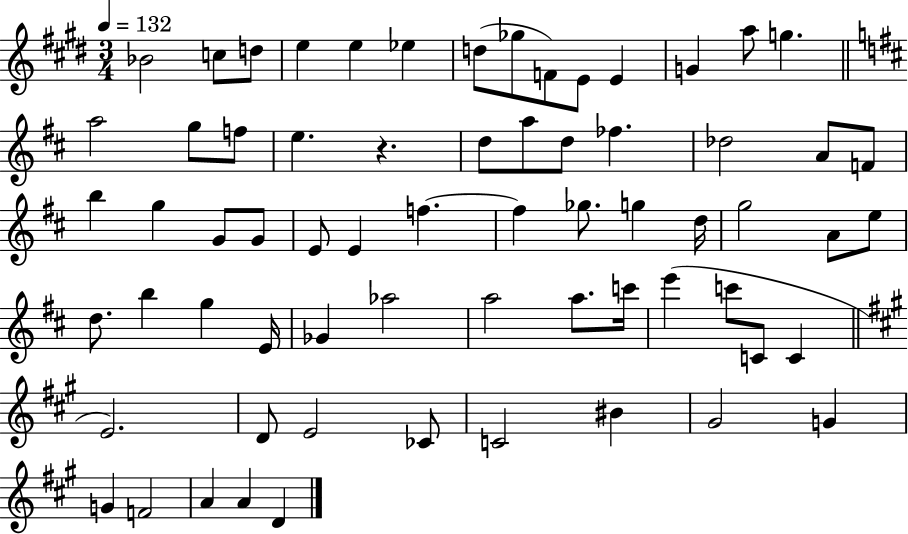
{
  \clef treble
  \numericTimeSignature
  \time 3/4
  \key e \major
  \tempo 4 = 132
  bes'2 c''8 d''8 | e''4 e''4 ees''4 | d''8( ges''8 f'8) e'8 e'4 | g'4 a''8 g''4. | \break \bar "||" \break \key d \major a''2 g''8 f''8 | e''4. r4. | d''8 a''8 d''8 fes''4. | des''2 a'8 f'8 | \break b''4 g''4 g'8 g'8 | e'8 e'4 f''4.~ | f''4 ges''8. g''4 d''16 | g''2 a'8 e''8 | \break d''8. b''4 g''4 e'16 | ges'4 aes''2 | a''2 a''8. c'''16 | e'''4( c'''8 c'8 c'4 | \break \bar "||" \break \key a \major e'2.) | d'8 e'2 ces'8 | c'2 bis'4 | gis'2 g'4 | \break g'4 f'2 | a'4 a'4 d'4 | \bar "|."
}